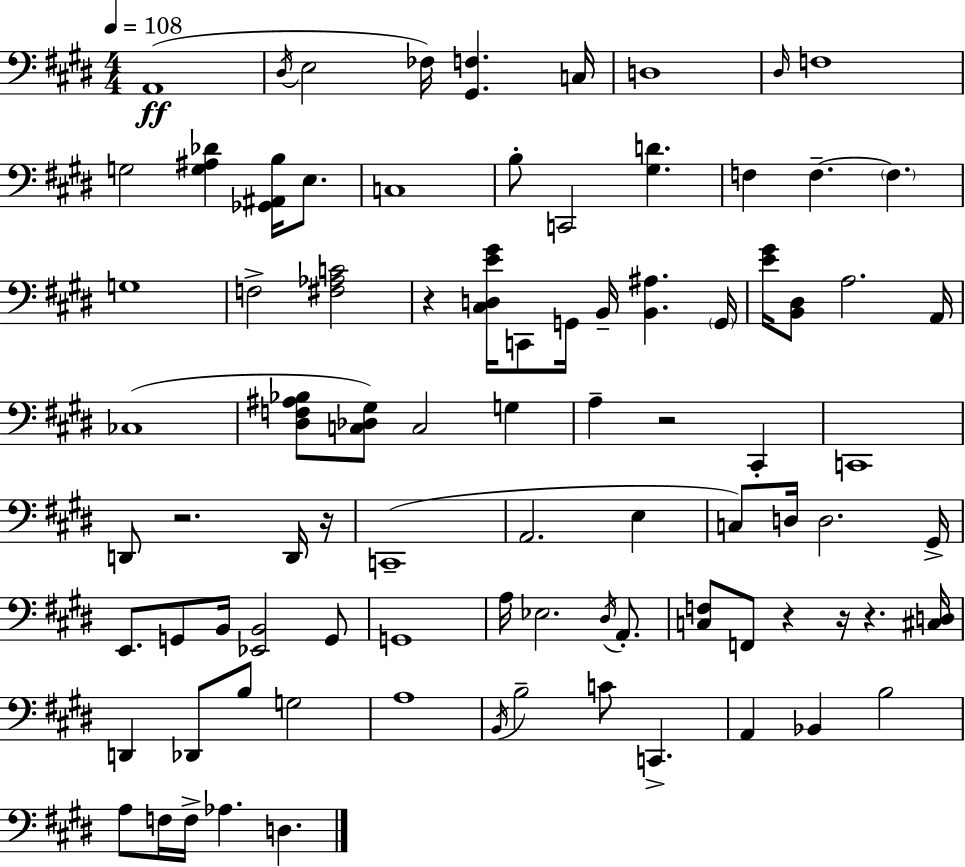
A2/w {D#3/s} E3/h Fb3/s [G#2,F3]/q. C3/s D3/w {D#3/s} F3/w G3/h [G3,A#3,Db4]/q [Gb2,A#2,B3]/s E3/e. C3/w B3/e C2/h [G#3,D4]/q. F3/q F3/q. F3/q. G3/w F3/h [F#3,Ab3,C4]/h R/q [C#3,D3,E4,G#4]/s C2/e G2/s B2/s [B2,A#3]/q. G2/s [E4,G#4]/s [B2,D#3]/e A3/h. A2/s Cb3/w [D#3,F3,A#3,Bb3]/e [C3,Db3,G#3]/e C3/h G3/q A3/q R/h C#2/q C2/w D2/e R/h. D2/s R/s C2/w A2/h. E3/q C3/e D3/s D3/h. G#2/s E2/e. G2/e B2/s [Eb2,B2]/h G2/e G2/w A3/s Eb3/h. {D#3/s} A2/e. [C3,F3]/e F2/e R/q R/s R/q. [C#3,D3]/s D2/q Db2/e B3/e G3/h A3/w {B2/s} B3/h C4/e C2/q. A2/q Bb2/q B3/h A3/e F3/s F3/s Ab3/q. D3/q.